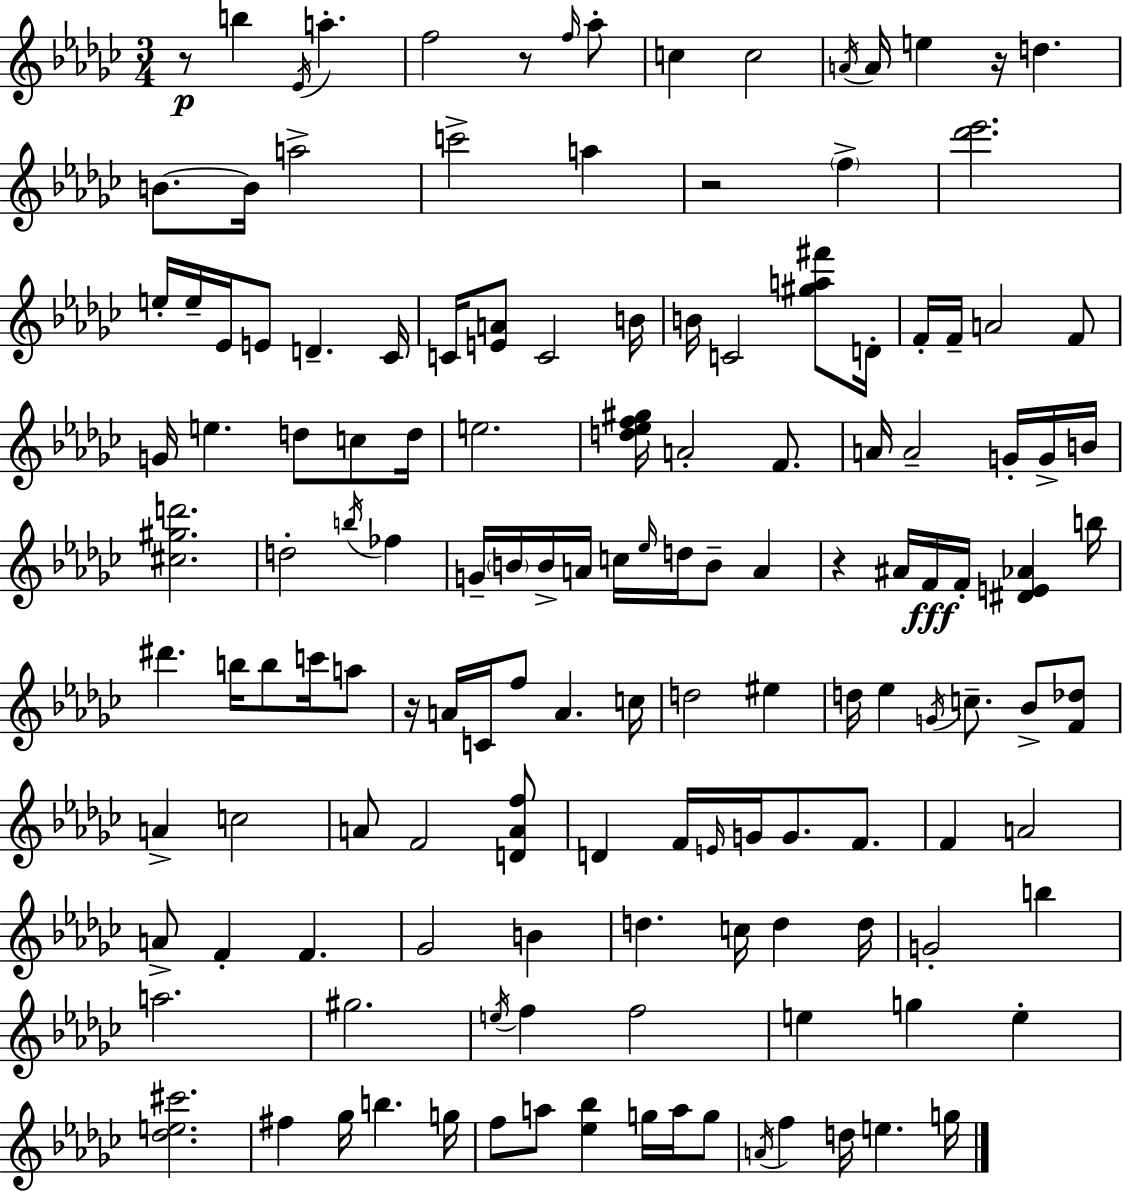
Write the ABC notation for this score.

X:1
T:
M:3/4
L:1/8
K:Ebm
!p!z =b2 {/E/2} .=a3 | f4 z {f/2} .a | =c2 =c4 | {/=A/2} =A/2 =e2 z/2 =d3 |
=B3/2- =B/2 !accent!=a4 | !accent!=c'4 =a2 | z4 !accent!f2 | [d'e']6 |
.=e/2 !tenuto!=e/2 _E/2 =E !tenuto!=D3 C/2 | =C/2 [=E=A] =C4 =B/2 | =B/2 =C4 [^g=a^f'] .=D/2 | .F/2 !tenuto!F/2 =A4 F |
=G/2 =e3 =d =c =d/2 | =e6 | [=def^g]/2 .=A4 F3/2 | =A/2 !tenuto!=A4 .=G/2 !accent!=G/2 =B/2 |
[^c^g=d']6 | .=d4 {/=b/2} _f2 | !tenuto!=G/2 =B/2 !accent!=B/2 =A/2 =c/2 {e/2} =d/2 !tenuto!=B =A2 | z2 ^A/2 !fff!F/2 .F/2 [^D=E_A]2 =b/2 |
^d'3 =b/2 =b =c'/2 =a | z/2 =A/2 =C/2 f =A3 =c/2 | =d4 ^e2 | =d/2 e2 {/=G/2} !tenuto!=c3/2 !accent!B [F_d] |
!accent!=A2 =c4 | =A F4 [=D=Af] | =D2 F/2 {=E/2} =G/2 =G3/2 F3/2 | F2 =A4 |
!accent!=A .F2 F3 | G4 =B2 | =d3 =c/2 =d2 =d/2 | .=G4 =b2 |
=a6 | ^g6 | {/=e/2} f2 f4 | =e2 =g2 .=e2 |
[d=e^c']6 | ^f2 g/2 =b3 =g/2 | f =a [eb]2 =g/2 =a/2 =g | {/=A/2} f2 =d/2 =e3 =g/2 |]